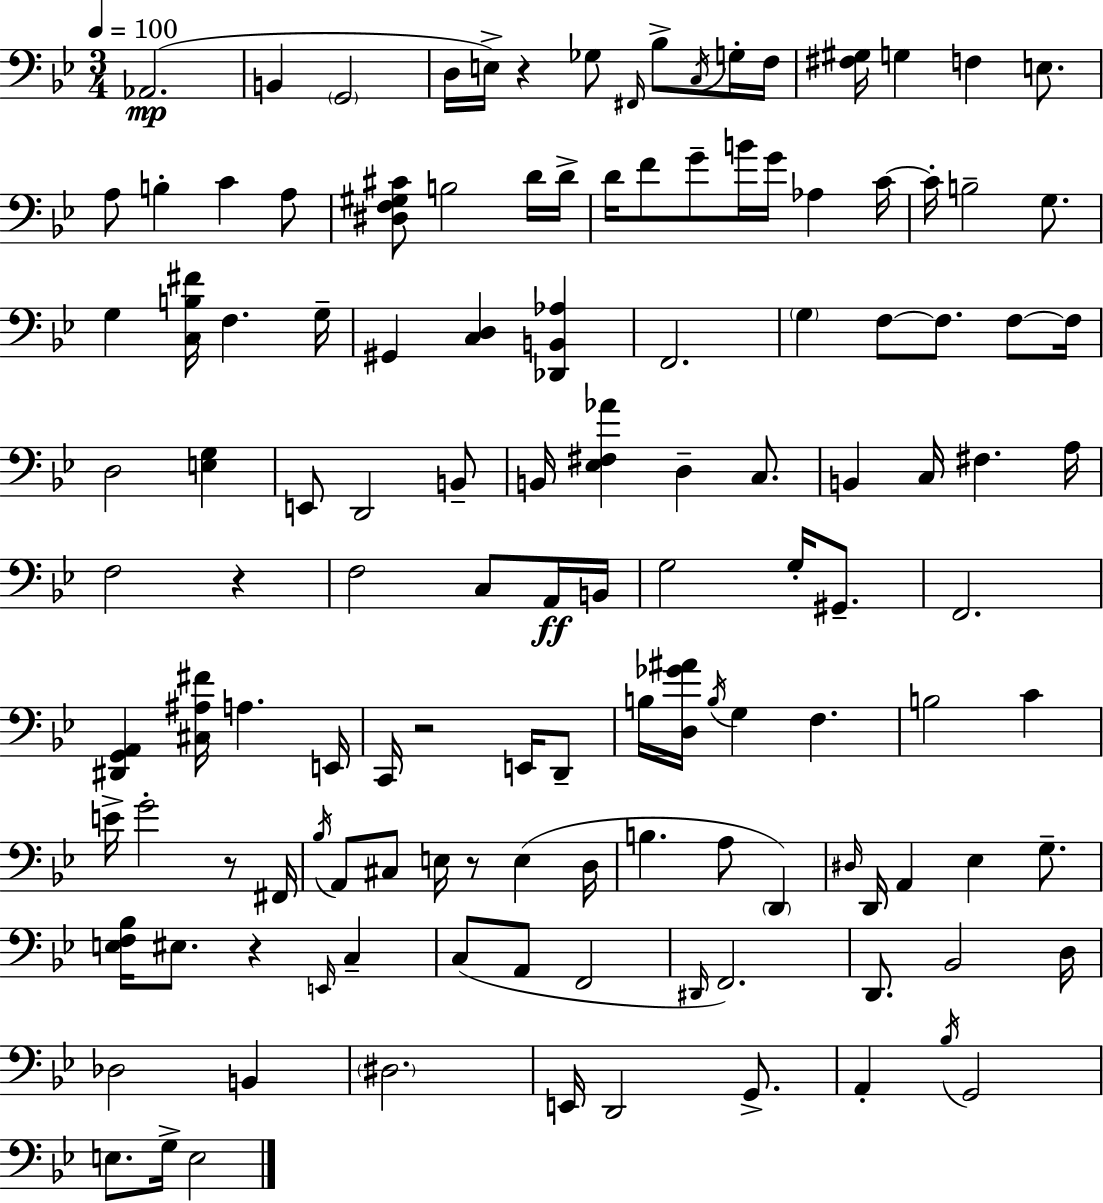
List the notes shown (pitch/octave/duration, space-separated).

Ab2/h. B2/q G2/h D3/s E3/s R/q Gb3/e {F#2/s} Bb3/e {C3/s} G3/s F3/s [F#3,G#3]/s G3/q F3/q E3/e. A3/e B3/q C4/q A3/e [D#3,F3,G#3,C#4]/e B3/h D4/s D4/s D4/s F4/e G4/e B4/s G4/s Ab3/q C4/s C4/s B3/h G3/e. G3/q [C3,B3,F#4]/s F3/q. G3/s G#2/q [C3,D3]/q [Db2,B2,Ab3]/q F2/h. G3/q F3/e F3/e. F3/e F3/s D3/h [E3,G3]/q E2/e D2/h B2/e B2/s [Eb3,F#3,Ab4]/q D3/q C3/e. B2/q C3/s F#3/q. A3/s F3/h R/q F3/h C3/e A2/s B2/s G3/h G3/s G#2/e. F2/h. [D#2,G2,A2]/q [C#3,A#3,F#4]/s A3/q. E2/s C2/s R/h E2/s D2/e B3/s [D3,Gb4,A#4]/s {B3/s} G3/q F3/q. B3/h C4/q E4/s G4/h R/e F#2/s {Bb3/s} A2/e C#3/e E3/s R/e E3/q D3/s B3/q. A3/e D2/q {D#3/s} D2/s A2/q Eb3/q G3/e. [E3,F3,Bb3]/s E#3/e. R/q {E2/s} C3/q C3/e A2/e F2/h {D#2/s} F2/h. D2/e. Bb2/h D3/s Db3/h B2/q D#3/h. E2/s D2/h G2/e. A2/q {Bb3/s} G2/h E3/e. G3/s E3/h